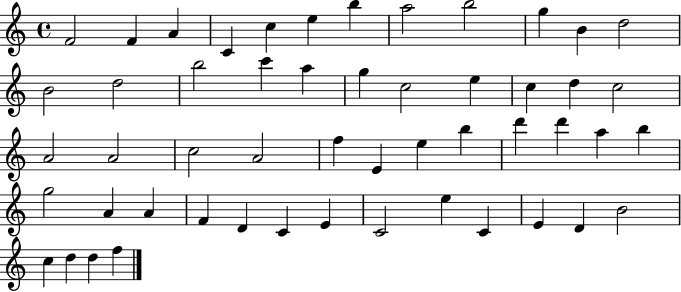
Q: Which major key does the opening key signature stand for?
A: C major